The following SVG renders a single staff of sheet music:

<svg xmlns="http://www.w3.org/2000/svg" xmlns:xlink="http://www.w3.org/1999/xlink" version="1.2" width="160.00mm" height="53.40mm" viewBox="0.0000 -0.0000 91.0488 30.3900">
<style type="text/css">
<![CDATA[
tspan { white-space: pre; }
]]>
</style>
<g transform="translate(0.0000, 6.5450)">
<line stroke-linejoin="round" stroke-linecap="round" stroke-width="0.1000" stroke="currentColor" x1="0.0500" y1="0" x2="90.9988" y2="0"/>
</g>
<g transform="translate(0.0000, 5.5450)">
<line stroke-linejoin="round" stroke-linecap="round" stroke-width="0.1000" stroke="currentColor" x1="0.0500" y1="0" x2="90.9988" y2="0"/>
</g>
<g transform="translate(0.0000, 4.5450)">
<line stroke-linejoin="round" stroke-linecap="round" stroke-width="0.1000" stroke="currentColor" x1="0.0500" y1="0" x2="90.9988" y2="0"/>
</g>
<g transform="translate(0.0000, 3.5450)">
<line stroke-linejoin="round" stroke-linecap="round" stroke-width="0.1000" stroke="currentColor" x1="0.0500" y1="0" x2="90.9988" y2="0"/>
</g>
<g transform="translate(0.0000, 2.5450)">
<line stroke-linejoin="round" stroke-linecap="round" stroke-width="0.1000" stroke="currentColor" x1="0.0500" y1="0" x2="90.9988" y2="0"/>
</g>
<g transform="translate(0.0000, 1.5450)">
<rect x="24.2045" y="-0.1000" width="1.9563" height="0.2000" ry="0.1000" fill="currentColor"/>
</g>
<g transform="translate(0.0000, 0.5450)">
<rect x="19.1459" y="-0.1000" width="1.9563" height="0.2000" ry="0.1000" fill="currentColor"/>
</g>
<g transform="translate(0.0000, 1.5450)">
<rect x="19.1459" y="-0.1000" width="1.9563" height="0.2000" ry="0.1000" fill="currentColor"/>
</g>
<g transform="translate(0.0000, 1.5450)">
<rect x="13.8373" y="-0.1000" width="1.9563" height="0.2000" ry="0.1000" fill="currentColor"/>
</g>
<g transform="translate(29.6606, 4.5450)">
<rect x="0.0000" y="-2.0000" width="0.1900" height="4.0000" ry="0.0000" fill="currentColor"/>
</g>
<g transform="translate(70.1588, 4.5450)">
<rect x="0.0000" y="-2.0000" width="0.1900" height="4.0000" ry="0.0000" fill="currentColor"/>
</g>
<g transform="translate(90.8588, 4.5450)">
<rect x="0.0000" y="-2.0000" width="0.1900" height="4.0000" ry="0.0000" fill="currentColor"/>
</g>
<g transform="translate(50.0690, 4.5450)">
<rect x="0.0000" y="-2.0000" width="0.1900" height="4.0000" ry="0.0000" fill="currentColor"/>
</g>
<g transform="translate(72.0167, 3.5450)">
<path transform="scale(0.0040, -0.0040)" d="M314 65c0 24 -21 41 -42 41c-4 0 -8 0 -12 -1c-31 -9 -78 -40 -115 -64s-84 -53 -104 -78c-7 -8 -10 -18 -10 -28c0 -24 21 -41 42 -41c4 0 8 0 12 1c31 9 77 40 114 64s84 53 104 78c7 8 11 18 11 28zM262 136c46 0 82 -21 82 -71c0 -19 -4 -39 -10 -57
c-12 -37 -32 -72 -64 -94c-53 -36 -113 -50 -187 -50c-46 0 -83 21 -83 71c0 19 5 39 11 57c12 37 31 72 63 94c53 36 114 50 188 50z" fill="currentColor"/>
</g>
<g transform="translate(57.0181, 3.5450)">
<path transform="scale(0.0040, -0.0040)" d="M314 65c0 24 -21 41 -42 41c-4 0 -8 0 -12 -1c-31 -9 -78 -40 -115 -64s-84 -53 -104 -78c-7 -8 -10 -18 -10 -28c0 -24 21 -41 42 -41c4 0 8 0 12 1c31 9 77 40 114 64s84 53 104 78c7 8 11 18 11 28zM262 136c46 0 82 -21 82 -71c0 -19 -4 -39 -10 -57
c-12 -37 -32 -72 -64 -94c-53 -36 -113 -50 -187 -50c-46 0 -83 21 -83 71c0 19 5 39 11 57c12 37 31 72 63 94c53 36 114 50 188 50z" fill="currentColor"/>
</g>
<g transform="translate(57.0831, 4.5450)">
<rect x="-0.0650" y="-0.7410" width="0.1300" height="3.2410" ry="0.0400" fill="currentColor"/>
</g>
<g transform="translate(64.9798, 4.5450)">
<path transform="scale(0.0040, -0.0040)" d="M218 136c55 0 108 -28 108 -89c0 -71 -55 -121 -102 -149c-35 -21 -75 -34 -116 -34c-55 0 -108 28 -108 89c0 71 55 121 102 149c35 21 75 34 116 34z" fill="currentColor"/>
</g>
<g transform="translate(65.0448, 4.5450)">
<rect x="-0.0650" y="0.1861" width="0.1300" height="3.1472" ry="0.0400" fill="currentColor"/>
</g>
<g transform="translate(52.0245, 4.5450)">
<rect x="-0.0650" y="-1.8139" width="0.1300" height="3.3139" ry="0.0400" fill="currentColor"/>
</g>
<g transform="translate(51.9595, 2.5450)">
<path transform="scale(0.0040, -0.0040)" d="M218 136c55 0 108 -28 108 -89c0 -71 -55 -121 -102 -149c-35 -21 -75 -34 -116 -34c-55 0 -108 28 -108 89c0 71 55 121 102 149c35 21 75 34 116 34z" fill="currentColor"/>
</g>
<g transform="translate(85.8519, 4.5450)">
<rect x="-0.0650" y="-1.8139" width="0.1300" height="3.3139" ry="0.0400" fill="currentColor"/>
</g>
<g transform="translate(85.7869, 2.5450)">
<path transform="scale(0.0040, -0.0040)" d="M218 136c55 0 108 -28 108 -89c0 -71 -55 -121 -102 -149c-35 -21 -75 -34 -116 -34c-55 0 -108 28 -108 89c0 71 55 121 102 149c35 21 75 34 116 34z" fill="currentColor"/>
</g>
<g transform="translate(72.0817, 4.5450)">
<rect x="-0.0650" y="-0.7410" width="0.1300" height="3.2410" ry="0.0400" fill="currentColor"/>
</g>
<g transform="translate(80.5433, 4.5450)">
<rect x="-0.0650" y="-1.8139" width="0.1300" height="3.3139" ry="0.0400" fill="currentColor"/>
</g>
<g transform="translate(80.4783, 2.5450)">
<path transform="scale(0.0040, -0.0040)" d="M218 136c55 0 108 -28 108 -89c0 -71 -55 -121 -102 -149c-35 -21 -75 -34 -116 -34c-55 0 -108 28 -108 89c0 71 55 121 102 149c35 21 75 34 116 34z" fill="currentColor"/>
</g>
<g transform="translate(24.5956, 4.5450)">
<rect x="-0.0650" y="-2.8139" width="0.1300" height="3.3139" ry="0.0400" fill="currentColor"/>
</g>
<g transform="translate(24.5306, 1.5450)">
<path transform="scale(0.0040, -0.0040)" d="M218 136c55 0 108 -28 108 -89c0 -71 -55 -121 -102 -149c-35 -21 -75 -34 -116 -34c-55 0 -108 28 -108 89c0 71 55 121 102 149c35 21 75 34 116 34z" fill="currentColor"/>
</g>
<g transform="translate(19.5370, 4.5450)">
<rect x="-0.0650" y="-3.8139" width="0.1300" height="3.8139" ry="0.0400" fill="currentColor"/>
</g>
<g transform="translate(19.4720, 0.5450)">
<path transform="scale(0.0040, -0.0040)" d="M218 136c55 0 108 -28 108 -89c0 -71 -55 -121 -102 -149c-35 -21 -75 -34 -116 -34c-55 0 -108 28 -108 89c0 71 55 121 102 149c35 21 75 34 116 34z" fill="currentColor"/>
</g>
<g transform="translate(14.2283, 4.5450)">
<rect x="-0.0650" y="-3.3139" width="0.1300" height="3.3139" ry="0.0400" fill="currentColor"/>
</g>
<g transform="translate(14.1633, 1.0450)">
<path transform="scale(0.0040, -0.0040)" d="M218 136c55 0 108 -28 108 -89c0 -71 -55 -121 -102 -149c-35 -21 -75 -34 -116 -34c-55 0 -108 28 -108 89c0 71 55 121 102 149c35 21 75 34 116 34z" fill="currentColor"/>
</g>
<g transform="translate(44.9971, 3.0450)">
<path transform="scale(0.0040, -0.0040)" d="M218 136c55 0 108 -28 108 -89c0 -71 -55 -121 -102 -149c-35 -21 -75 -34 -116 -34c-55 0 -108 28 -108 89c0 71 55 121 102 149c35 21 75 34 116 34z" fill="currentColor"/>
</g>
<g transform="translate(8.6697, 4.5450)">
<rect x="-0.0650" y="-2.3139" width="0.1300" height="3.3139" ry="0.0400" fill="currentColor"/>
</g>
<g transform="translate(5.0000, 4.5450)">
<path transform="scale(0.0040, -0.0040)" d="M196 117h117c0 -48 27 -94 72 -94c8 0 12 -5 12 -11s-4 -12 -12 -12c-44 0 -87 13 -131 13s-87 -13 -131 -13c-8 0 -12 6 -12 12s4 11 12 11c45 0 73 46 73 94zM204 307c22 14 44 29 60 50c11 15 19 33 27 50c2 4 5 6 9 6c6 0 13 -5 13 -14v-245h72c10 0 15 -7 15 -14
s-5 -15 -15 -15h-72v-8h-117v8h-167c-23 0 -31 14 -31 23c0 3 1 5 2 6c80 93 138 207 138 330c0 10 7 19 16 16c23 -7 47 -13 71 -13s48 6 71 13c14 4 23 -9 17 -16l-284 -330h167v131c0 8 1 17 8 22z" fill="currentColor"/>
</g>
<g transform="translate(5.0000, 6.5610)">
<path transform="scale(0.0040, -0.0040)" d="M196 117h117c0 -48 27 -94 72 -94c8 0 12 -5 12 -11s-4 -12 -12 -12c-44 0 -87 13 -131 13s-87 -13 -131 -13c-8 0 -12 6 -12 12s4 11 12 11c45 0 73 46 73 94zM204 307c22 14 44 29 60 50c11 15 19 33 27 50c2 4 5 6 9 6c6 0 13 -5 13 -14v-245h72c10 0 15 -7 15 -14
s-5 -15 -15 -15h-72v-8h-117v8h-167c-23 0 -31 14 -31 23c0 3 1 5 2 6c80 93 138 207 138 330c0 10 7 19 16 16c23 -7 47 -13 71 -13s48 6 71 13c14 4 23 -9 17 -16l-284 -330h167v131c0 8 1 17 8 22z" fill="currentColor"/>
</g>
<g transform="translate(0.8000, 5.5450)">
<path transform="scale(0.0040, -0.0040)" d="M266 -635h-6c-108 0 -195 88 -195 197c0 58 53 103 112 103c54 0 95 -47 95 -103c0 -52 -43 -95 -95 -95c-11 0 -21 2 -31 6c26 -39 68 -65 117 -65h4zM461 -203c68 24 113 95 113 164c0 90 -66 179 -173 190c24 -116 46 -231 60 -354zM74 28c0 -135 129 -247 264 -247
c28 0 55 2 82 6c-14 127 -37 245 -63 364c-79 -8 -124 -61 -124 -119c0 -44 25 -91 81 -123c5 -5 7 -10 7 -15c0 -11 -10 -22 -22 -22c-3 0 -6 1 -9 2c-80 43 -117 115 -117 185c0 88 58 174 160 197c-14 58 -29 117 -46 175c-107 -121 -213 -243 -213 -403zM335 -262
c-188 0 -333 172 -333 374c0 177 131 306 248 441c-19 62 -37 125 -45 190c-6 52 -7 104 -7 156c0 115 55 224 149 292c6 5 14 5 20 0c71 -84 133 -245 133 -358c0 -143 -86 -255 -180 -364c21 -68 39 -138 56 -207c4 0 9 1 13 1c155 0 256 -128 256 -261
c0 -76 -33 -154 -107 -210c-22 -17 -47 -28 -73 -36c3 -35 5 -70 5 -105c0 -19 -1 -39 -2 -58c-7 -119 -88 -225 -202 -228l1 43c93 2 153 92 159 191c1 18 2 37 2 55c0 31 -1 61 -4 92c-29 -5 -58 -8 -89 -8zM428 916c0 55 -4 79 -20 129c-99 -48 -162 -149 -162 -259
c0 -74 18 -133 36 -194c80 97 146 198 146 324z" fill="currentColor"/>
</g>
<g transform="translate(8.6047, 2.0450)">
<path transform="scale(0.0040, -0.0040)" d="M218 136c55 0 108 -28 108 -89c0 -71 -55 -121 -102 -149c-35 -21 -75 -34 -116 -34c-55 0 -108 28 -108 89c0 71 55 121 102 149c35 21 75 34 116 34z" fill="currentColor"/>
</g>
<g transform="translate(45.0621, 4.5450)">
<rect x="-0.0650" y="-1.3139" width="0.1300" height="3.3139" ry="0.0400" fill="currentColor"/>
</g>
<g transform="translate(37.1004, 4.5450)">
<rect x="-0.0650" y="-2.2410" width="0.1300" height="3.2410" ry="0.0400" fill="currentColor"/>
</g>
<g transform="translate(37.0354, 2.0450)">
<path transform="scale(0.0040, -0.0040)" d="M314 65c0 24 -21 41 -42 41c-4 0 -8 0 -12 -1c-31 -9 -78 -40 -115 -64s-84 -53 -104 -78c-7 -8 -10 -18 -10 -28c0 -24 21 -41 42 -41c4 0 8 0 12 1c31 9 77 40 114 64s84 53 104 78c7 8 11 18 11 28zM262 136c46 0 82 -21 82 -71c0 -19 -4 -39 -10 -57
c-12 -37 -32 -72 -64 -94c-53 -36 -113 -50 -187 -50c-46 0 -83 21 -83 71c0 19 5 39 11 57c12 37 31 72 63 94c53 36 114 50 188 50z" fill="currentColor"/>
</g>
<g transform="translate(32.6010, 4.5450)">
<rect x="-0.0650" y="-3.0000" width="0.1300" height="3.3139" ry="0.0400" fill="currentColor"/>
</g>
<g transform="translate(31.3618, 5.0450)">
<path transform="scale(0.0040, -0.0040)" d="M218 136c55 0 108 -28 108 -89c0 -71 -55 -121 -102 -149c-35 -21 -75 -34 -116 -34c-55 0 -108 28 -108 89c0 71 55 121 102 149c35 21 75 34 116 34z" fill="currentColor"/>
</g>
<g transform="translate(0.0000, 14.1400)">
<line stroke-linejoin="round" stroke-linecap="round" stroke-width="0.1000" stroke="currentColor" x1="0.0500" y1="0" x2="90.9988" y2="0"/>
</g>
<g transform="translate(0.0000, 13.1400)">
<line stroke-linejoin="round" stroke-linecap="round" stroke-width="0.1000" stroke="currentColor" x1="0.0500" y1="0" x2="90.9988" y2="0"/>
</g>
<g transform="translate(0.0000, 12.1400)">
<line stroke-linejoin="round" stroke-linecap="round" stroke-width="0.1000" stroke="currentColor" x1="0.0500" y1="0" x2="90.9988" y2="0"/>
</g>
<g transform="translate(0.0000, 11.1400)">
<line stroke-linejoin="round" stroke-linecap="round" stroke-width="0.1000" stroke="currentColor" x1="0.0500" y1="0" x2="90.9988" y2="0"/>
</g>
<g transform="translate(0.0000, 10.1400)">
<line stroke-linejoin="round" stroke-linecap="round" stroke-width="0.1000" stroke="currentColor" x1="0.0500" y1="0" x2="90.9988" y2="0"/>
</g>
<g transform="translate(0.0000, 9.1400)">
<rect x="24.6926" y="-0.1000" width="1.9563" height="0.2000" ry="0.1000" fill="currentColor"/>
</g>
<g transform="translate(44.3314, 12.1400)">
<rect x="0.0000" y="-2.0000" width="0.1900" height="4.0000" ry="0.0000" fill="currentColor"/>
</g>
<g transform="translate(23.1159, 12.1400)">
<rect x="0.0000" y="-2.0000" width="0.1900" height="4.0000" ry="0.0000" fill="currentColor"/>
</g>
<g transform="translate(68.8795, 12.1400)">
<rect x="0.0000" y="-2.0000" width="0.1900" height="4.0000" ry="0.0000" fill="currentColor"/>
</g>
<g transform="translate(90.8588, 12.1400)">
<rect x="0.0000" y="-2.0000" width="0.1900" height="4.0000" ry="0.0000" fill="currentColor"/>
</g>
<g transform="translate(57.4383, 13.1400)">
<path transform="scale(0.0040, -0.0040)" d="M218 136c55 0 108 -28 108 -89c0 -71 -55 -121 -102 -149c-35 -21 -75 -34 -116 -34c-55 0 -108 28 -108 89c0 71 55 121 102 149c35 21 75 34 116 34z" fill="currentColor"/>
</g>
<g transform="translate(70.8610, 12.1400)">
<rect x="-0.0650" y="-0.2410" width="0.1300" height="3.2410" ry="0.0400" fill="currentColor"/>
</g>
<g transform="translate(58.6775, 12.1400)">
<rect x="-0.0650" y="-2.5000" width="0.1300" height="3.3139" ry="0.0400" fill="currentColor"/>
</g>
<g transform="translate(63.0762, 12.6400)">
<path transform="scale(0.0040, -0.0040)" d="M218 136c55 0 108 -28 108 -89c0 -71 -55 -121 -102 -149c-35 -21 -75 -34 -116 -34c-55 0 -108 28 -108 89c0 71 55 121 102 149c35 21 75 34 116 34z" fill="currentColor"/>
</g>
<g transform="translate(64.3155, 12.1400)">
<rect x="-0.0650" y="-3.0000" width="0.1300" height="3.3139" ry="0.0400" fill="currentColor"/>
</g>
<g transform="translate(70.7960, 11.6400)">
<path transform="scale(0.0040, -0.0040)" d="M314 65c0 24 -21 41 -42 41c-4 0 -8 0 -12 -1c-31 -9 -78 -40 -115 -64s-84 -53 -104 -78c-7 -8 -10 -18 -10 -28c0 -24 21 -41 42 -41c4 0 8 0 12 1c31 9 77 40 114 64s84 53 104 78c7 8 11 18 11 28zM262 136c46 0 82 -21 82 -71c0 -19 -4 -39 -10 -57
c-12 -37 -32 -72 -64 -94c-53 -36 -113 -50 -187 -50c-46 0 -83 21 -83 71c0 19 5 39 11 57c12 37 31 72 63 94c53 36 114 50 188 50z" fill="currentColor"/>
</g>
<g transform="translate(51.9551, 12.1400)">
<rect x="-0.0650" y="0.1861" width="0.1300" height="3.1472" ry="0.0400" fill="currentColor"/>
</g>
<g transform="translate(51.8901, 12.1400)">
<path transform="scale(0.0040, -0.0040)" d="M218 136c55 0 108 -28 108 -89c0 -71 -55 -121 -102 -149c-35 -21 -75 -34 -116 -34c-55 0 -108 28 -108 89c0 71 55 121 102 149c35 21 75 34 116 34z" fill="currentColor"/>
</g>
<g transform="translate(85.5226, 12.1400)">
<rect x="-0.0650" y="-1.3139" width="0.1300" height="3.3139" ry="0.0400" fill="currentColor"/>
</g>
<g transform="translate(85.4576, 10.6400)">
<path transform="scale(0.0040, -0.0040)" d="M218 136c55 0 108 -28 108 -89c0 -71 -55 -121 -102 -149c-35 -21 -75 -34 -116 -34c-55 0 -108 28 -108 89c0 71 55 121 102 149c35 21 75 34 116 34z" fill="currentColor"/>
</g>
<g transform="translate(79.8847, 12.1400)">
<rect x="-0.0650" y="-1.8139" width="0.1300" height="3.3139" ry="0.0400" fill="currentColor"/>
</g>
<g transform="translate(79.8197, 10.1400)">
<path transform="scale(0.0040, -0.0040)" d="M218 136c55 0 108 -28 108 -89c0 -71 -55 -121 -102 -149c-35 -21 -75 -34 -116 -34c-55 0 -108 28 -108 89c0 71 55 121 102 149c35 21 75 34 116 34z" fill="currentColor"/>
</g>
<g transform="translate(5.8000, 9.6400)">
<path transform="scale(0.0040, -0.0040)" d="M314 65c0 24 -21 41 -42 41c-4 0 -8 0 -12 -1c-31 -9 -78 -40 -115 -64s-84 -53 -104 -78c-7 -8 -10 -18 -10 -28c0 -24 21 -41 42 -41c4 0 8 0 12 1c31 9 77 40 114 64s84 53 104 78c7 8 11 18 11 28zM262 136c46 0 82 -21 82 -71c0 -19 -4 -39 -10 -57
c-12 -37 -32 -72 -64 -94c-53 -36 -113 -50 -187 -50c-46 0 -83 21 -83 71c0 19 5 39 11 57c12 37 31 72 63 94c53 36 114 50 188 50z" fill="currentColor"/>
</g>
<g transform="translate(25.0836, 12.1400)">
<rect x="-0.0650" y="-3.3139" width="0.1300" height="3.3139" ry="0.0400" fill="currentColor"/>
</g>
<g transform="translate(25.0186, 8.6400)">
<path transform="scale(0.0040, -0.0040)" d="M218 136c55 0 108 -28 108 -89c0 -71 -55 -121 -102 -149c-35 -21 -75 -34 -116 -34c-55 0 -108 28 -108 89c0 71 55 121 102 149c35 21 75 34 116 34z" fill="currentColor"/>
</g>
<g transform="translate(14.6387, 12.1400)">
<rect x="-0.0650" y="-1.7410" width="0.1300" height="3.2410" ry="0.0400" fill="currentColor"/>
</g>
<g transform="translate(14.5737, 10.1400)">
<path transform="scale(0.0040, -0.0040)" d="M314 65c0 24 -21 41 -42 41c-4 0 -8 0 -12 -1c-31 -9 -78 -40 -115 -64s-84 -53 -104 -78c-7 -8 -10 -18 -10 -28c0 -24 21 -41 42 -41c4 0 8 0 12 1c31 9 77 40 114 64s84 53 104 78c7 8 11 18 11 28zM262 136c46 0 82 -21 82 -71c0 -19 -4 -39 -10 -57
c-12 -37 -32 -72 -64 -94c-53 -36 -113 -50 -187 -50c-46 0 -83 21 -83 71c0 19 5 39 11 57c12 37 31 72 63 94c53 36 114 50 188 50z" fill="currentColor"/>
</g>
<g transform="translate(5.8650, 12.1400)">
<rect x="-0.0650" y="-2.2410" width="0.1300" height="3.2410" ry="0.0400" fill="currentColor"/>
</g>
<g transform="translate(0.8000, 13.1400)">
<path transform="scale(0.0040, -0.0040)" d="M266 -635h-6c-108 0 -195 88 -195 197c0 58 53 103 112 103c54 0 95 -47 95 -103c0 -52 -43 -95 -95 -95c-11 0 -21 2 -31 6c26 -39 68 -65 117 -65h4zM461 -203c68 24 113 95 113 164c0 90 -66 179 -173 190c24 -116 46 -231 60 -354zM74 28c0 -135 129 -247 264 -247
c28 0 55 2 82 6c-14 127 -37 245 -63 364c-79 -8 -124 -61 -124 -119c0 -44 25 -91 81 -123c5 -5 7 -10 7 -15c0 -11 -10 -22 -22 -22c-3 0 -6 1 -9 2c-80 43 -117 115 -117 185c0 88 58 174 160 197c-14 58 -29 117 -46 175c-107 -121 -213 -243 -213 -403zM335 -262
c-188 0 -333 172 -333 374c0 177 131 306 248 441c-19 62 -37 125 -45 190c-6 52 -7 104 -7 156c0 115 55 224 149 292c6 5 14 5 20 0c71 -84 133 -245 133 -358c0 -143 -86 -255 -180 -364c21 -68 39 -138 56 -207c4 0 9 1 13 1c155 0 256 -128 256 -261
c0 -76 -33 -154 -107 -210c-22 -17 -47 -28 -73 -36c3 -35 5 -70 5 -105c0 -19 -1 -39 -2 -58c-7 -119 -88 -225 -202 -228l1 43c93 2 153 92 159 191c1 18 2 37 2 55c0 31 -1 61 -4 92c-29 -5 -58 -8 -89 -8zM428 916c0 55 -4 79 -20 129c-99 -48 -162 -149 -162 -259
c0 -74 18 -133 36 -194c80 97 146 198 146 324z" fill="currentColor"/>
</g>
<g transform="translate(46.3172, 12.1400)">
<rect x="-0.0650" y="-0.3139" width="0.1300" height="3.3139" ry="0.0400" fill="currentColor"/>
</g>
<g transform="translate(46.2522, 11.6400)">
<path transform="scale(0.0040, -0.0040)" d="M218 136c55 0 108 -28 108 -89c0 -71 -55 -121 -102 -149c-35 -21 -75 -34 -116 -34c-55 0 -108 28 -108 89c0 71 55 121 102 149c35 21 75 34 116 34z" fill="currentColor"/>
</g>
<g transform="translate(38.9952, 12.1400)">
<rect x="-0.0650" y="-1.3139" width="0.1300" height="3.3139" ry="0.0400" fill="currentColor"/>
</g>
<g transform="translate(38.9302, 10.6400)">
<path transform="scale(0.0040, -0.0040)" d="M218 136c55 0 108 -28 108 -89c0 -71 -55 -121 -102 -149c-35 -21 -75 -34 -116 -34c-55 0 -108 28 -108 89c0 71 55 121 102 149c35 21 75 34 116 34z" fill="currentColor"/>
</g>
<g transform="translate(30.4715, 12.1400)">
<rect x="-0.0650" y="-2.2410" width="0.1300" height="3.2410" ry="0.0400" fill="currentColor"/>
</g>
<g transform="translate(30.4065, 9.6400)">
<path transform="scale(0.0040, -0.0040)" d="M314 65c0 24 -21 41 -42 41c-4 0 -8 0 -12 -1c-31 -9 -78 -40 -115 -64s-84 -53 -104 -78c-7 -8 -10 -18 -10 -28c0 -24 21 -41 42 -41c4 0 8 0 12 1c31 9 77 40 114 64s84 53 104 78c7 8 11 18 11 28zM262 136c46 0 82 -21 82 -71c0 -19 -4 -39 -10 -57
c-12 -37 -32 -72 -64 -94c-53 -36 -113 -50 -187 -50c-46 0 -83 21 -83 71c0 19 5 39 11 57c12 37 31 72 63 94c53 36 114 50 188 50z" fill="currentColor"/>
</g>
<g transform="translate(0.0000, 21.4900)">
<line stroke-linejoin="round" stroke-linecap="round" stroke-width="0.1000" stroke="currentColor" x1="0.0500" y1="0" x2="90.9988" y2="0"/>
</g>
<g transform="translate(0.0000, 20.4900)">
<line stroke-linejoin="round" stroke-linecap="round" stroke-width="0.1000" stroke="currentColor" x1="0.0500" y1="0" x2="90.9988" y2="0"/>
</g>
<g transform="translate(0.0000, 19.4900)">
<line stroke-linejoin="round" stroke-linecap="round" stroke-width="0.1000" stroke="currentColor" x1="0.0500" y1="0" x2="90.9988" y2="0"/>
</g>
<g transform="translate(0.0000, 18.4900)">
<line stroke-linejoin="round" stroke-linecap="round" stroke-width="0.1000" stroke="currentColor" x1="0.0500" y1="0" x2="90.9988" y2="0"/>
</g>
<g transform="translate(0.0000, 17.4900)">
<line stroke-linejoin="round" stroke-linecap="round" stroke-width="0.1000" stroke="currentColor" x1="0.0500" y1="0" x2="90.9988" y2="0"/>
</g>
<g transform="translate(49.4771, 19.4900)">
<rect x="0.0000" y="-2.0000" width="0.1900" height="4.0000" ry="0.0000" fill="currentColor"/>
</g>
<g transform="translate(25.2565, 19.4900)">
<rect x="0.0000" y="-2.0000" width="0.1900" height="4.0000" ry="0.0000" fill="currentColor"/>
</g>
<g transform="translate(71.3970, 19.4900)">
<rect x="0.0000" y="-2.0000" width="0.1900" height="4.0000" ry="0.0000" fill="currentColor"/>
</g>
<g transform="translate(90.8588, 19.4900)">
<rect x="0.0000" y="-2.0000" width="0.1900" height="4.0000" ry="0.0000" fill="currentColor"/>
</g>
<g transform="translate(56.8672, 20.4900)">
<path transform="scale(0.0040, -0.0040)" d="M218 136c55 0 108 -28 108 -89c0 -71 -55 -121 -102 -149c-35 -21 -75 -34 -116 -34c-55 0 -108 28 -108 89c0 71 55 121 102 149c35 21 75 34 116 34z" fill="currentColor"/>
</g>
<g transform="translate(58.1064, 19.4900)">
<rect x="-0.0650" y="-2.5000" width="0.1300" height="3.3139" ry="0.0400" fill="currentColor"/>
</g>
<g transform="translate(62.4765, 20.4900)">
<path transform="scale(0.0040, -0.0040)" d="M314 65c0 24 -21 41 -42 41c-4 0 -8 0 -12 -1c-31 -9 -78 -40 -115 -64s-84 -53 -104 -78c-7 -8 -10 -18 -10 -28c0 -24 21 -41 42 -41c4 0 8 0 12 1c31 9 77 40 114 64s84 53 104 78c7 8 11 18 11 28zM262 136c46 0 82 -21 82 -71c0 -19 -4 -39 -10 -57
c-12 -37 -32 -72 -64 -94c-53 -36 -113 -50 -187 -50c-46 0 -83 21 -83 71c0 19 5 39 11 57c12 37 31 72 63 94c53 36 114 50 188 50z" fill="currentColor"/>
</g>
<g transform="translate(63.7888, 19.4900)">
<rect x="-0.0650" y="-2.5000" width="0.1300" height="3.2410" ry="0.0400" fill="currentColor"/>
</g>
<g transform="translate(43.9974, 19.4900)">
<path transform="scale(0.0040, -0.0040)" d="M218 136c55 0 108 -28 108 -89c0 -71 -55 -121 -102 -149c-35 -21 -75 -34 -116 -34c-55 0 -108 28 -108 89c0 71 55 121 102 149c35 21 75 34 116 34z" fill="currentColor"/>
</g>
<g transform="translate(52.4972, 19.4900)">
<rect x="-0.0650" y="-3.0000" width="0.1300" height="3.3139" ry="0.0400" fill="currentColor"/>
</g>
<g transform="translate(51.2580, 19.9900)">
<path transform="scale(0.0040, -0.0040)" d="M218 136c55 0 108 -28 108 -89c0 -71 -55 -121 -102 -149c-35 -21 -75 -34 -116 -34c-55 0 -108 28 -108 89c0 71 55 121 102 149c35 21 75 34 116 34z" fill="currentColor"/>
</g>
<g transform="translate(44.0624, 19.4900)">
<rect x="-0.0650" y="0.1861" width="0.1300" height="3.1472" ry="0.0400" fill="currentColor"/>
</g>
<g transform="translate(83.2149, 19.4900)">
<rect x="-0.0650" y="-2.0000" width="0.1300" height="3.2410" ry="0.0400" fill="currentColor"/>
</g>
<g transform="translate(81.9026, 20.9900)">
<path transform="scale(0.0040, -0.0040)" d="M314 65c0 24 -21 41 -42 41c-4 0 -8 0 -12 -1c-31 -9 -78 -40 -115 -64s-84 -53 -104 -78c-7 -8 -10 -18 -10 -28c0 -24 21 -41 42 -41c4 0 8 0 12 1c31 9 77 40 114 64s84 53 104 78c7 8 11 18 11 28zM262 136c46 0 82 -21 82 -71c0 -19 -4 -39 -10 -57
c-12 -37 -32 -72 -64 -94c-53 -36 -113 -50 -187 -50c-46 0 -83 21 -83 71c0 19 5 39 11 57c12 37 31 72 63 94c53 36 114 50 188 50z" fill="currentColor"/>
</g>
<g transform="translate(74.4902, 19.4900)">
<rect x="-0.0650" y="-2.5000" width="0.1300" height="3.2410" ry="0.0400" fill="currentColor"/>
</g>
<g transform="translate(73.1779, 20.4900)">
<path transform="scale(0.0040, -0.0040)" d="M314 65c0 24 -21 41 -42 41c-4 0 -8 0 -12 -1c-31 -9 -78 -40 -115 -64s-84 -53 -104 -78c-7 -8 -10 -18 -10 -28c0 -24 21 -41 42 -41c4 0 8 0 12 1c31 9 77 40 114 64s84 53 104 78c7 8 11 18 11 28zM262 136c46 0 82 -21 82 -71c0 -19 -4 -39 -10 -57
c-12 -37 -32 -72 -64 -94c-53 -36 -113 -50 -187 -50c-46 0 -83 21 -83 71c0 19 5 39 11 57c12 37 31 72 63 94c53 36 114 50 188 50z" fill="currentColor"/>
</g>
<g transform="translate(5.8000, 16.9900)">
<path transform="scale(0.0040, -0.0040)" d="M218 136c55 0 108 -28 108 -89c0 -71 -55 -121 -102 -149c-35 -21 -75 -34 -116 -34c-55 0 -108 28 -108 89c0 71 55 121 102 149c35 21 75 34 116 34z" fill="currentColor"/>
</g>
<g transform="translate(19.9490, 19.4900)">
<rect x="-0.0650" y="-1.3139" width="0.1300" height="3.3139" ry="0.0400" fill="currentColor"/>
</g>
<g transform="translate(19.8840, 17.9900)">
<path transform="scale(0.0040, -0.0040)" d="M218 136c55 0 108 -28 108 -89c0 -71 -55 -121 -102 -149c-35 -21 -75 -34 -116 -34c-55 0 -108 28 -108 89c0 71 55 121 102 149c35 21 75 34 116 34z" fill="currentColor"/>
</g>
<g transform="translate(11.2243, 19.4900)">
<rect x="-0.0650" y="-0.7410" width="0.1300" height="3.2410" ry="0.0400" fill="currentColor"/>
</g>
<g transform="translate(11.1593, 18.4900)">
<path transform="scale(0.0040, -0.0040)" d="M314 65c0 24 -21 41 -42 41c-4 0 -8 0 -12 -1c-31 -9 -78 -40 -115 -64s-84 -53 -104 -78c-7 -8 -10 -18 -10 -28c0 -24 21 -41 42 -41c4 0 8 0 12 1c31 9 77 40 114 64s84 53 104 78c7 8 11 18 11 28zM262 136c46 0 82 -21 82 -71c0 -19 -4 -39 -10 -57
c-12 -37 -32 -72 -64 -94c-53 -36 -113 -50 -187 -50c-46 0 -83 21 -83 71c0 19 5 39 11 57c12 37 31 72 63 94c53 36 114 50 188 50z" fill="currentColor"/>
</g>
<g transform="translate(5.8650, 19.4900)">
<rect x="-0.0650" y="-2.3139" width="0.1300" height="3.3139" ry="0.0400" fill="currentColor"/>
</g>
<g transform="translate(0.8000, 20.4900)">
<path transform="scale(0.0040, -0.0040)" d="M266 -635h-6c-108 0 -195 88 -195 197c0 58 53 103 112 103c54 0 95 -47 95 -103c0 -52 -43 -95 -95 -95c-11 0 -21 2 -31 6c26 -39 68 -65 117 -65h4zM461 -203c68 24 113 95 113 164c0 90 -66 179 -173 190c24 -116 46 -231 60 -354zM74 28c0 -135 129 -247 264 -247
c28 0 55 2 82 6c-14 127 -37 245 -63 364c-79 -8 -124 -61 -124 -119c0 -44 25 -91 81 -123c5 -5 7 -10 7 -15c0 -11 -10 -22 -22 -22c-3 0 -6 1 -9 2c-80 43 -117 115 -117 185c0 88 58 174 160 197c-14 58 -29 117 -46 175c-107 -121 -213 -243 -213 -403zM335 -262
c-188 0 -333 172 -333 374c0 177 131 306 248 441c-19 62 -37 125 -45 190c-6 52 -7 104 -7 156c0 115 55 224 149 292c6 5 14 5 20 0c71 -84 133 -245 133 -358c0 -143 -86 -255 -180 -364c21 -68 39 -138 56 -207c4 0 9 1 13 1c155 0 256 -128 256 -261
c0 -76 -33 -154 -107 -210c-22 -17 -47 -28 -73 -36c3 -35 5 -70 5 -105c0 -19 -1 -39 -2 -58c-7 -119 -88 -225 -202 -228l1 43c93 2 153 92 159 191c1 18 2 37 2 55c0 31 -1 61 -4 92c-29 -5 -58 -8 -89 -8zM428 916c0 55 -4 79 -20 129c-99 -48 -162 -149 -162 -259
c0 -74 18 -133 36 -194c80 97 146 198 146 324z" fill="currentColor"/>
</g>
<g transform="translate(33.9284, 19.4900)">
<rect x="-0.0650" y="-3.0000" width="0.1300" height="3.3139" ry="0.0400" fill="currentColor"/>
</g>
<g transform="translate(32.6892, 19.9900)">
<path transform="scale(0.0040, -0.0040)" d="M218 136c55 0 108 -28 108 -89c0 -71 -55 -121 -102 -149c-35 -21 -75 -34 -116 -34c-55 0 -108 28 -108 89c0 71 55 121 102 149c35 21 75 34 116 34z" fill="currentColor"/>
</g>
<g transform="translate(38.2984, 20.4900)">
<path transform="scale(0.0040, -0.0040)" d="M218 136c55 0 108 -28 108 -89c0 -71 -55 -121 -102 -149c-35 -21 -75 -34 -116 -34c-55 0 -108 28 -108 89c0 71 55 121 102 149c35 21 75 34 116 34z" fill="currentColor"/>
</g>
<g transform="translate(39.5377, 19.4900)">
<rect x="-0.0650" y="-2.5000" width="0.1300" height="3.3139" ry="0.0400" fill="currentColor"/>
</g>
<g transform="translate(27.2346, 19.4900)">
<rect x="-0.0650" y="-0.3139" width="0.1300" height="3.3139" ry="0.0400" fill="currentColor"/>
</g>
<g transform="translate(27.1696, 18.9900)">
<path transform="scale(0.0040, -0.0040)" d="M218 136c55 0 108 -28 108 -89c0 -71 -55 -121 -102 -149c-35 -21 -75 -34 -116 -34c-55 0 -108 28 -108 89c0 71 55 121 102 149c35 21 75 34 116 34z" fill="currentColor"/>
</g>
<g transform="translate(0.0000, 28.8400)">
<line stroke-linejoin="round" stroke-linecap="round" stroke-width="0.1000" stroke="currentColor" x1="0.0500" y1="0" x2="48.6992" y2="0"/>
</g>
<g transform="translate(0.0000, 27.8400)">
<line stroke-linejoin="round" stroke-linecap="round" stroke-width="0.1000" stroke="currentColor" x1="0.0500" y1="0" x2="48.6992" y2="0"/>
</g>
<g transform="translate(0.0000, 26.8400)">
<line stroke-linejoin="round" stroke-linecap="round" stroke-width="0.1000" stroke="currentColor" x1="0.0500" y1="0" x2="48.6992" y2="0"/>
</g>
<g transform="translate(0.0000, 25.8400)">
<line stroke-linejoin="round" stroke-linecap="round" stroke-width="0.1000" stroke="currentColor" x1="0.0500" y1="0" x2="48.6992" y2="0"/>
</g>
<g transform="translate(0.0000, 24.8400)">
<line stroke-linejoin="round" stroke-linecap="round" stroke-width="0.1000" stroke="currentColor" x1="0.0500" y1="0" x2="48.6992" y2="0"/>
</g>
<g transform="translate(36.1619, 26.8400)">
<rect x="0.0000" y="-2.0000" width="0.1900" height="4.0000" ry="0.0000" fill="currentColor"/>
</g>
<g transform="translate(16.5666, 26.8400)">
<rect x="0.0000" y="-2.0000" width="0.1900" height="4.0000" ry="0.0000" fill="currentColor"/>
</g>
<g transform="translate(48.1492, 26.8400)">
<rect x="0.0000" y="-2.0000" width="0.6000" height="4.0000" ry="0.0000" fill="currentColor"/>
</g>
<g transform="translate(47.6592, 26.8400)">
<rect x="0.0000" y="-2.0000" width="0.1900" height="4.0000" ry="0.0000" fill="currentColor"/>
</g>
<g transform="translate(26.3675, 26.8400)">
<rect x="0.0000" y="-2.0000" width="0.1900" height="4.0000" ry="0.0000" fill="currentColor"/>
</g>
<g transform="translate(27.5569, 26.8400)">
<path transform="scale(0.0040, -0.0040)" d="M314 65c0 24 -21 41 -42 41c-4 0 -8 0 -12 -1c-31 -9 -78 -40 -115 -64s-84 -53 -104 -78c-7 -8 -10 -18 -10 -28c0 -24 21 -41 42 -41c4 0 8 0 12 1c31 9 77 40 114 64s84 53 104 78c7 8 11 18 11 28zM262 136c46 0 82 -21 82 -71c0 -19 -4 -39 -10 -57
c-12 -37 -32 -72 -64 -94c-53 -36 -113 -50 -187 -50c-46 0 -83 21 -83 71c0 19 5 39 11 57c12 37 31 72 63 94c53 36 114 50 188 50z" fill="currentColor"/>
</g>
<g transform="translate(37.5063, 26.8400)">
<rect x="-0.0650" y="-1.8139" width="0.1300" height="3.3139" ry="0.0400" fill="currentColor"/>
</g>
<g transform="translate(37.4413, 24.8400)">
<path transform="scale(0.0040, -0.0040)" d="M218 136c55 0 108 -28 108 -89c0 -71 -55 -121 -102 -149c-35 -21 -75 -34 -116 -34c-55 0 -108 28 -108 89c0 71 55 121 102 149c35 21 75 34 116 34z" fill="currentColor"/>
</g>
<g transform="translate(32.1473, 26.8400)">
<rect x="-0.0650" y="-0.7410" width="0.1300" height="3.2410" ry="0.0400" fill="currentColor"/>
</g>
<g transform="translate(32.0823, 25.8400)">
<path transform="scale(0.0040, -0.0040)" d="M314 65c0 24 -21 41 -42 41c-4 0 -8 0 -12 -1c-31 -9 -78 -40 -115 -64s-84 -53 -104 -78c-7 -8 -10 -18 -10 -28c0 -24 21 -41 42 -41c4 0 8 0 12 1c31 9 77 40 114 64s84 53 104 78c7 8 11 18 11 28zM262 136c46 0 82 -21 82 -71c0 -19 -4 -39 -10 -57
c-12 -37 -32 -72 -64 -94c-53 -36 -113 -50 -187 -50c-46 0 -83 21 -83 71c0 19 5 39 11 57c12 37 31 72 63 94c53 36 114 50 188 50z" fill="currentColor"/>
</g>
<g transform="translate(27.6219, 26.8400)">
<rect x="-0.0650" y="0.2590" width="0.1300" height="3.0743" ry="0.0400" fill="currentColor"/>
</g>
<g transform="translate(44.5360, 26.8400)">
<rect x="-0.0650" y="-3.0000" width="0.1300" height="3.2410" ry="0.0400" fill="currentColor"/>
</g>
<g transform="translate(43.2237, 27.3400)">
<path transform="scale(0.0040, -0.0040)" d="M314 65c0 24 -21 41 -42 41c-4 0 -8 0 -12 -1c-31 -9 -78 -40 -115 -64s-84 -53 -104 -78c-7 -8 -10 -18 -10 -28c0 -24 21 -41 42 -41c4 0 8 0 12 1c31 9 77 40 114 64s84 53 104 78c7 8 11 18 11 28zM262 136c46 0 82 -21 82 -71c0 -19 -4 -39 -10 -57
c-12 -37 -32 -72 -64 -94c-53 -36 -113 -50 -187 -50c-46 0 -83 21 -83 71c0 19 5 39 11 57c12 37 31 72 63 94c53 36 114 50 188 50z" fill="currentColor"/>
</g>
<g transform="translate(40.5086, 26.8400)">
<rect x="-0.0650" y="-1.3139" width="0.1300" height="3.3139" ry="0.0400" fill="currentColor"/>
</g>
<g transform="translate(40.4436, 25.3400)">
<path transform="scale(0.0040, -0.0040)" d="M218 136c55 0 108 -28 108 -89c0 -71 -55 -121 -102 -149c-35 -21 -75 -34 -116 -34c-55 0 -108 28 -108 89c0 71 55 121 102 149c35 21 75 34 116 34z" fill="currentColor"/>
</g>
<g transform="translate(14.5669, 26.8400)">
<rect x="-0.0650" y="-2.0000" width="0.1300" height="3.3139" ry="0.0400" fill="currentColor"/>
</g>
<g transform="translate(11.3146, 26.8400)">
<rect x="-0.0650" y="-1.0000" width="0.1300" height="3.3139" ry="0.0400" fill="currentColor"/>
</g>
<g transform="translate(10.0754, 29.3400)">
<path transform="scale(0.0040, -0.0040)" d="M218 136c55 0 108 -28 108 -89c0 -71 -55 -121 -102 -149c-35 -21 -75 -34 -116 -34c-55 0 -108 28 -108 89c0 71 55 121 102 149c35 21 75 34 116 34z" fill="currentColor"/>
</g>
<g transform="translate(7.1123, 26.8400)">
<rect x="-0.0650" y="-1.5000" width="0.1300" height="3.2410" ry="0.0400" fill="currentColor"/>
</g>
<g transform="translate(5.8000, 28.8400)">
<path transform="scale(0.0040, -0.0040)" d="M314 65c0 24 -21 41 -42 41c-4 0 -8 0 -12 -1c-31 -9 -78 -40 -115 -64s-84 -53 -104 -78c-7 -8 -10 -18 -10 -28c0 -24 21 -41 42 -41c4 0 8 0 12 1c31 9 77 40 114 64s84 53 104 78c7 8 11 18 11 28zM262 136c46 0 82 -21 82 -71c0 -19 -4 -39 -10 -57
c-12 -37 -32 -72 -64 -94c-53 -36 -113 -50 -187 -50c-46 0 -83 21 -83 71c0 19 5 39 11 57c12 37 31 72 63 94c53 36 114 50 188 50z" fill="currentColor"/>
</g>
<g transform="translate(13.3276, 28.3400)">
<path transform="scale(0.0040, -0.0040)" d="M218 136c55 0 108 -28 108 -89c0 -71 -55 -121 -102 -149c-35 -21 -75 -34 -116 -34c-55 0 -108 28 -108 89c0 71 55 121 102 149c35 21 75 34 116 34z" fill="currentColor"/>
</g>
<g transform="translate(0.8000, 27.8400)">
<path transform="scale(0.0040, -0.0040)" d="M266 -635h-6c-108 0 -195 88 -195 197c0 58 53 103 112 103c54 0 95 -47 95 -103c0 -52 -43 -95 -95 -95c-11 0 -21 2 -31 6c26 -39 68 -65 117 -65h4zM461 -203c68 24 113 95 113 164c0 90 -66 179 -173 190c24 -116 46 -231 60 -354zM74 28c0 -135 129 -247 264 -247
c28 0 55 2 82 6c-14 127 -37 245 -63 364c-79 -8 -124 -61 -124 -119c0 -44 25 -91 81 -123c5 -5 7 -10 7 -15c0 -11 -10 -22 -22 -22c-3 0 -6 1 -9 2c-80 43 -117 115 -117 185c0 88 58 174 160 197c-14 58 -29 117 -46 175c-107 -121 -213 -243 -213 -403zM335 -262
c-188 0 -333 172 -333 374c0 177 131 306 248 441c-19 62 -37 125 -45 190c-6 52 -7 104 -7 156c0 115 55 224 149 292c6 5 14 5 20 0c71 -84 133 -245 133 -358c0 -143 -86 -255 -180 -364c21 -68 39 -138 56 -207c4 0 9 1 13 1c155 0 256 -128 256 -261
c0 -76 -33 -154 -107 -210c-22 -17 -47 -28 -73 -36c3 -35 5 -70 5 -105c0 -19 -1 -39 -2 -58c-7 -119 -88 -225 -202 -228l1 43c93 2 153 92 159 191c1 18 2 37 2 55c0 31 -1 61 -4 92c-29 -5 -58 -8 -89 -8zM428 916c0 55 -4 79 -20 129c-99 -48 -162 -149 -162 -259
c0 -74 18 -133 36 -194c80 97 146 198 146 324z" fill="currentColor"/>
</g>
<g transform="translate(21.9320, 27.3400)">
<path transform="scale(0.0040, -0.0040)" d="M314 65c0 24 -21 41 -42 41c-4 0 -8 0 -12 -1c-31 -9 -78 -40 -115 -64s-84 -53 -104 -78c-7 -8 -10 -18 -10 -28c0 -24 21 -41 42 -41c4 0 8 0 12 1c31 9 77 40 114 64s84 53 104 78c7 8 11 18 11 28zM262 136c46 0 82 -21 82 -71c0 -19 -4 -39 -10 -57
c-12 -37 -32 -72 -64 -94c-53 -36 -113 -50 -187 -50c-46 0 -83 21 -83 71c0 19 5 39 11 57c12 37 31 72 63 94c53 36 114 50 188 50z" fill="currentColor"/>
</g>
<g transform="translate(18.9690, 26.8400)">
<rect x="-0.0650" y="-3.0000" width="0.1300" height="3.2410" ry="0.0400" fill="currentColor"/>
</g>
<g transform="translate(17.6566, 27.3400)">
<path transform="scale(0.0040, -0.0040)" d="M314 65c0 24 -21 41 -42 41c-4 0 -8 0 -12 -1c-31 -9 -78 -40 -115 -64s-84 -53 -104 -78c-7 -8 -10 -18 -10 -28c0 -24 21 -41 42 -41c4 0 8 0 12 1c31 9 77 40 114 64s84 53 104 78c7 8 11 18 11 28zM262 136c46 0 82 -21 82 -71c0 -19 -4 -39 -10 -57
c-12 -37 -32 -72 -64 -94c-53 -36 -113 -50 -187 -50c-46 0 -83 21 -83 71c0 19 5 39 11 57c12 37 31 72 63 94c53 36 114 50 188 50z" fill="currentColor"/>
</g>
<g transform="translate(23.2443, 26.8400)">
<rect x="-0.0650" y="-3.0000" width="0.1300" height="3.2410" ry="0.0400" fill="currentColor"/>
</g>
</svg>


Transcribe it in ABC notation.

X:1
T:
M:4/4
L:1/8
K:C
g2 b2 c'2 a2 | A2 g4 e2 | f2 d4 B2 | d4 f2 f2 |
g4 f4 | b2 g4 e2 | c2 B2 G2 A2 | c4 f2 e2 |
g2 d4 e2 | c2 A2 G2 B2 | A2 G2 G4 | G4 F4 |
E4 D2 F2 | A4 A4 | B4 d4 | f2 e2 A4 |]